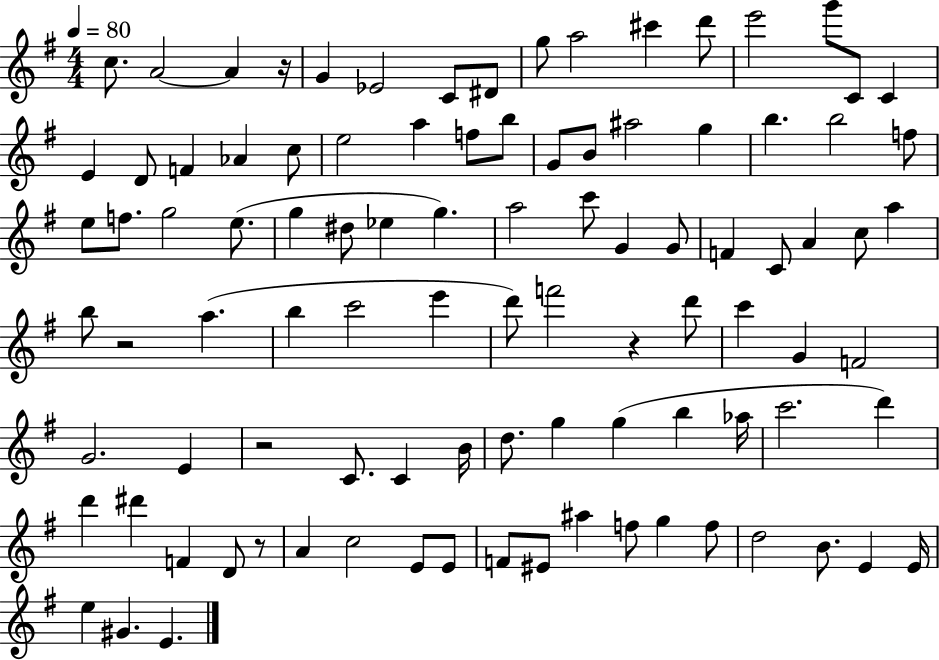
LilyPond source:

{
  \clef treble
  \numericTimeSignature
  \time 4/4
  \key g \major
  \tempo 4 = 80
  c''8. a'2~ a'4 r16 | g'4 ees'2 c'8 dis'8 | g''8 a''2 cis'''4 d'''8 | e'''2 g'''8 c'8 c'4 | \break e'4 d'8 f'4 aes'4 c''8 | e''2 a''4 f''8 b''8 | g'8 b'8 ais''2 g''4 | b''4. b''2 f''8 | \break e''8 f''8. g''2 e''8.( | g''4 dis''8 ees''4 g''4.) | a''2 c'''8 g'4 g'8 | f'4 c'8 a'4 c''8 a''4 | \break b''8 r2 a''4.( | b''4 c'''2 e'''4 | d'''8) f'''2 r4 d'''8 | c'''4 g'4 f'2 | \break g'2. e'4 | r2 c'8. c'4 b'16 | d''8. g''4 g''4( b''4 aes''16 | c'''2. d'''4) | \break d'''4 dis'''4 f'4 d'8 r8 | a'4 c''2 e'8 e'8 | f'8 eis'8 ais''4 f''8 g''4 f''8 | d''2 b'8. e'4 e'16 | \break e''4 gis'4. e'4. | \bar "|."
}